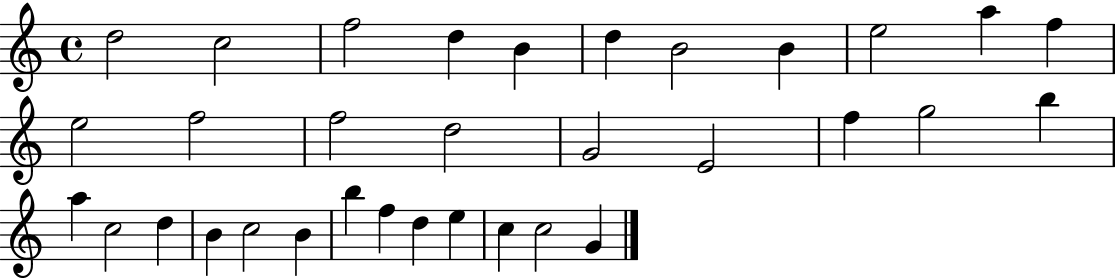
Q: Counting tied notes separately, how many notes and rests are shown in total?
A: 33